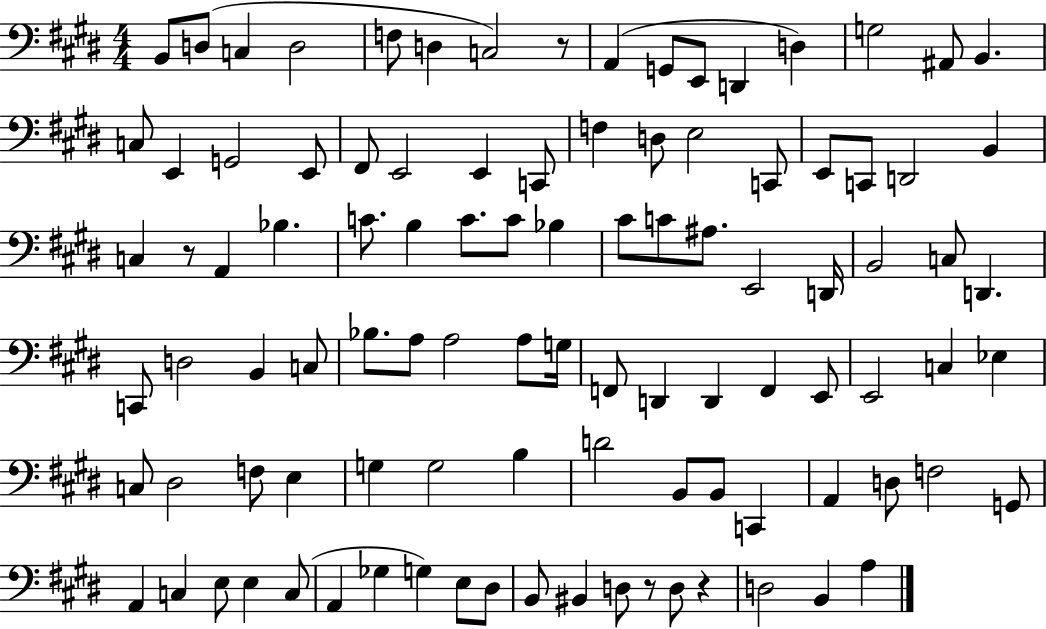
B2/e D3/e C3/q D3/h F3/e D3/q C3/h R/e A2/q G2/e E2/e D2/q D3/q G3/h A#2/e B2/q. C3/e E2/q G2/h E2/e F#2/e E2/h E2/q C2/e F3/q D3/e E3/h C2/e E2/e C2/e D2/h B2/q C3/q R/e A2/q Bb3/q. C4/e. B3/q C4/e. C4/e Bb3/q C#4/e C4/e A#3/e. E2/h D2/s B2/h C3/e D2/q. C2/e D3/h B2/q C3/e Bb3/e. A3/e A3/h A3/e G3/s F2/e D2/q D2/q F2/q E2/e E2/h C3/q Eb3/q C3/e D#3/h F3/e E3/q G3/q G3/h B3/q D4/h B2/e B2/e C2/q A2/q D3/e F3/h G2/e A2/q C3/q E3/e E3/q C3/e A2/q Gb3/q G3/q E3/e D#3/e B2/e B#2/q D3/e R/e D3/e R/q D3/h B2/q A3/q